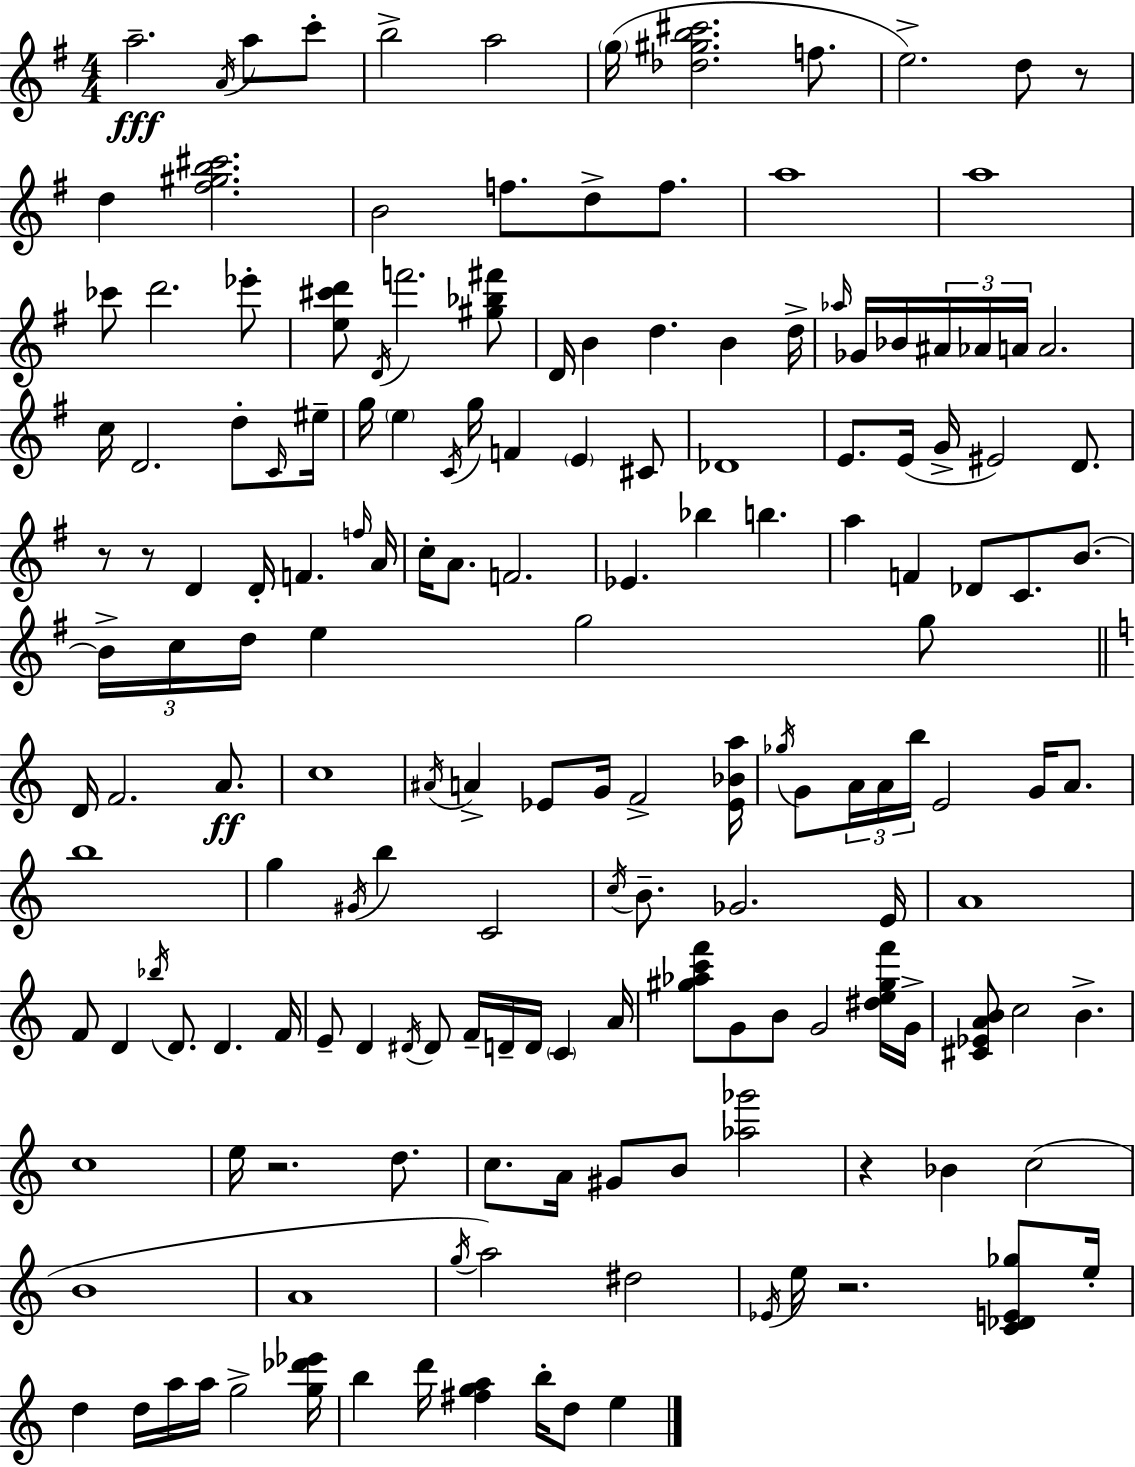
A5/h. {A4/s} A5/e C6/e B5/h A5/h G5/s [Db5,G#5,B5,C#6]/h. F5/e. E5/h. D5/e R/e D5/q [F#5,G#5,B5,C#6]/h. B4/h F5/e. D5/e F5/e. A5/w A5/w Cb6/e D6/h. Eb6/e [E5,C#6,D6]/e {D4/s} F6/h. [G#5,Bb5,F#6]/e D4/s B4/q D5/q. B4/q D5/s {Ab5/s} Gb4/s Bb4/s 3(A#4/s Ab4/s A4/s) A4/h. C5/s D4/h. D5/e {C4/s} E#5/s G5/s E5/q {C4/s} G5/s F4/q E4/q C#4/e Db4/w E4/e. E4/s G4/s E#4/h D4/e. R/e R/e D4/q D4/s F4/q. {F5/s} A4/s C5/s A4/e. F4/h. Eb4/q. Bb5/q B5/q. A5/q F4/q Db4/e C4/e. B4/e. 3(B4/s C5/s D5/s) E5/q G5/h G5/e D4/s F4/h. A4/e. C5/w {A#4/s} A4/q Eb4/e G4/s F4/h [Eb4,Bb4,A5]/s {Gb5/s} G4/e 3(A4/s A4/s B5/s) E4/h G4/s A4/e. B5/w G5/q {G#4/s} B5/q C4/h {C5/s} B4/e. Gb4/h. E4/s A4/w F4/e D4/q {Bb5/s} D4/e. D4/q. F4/s E4/e D4/q {D#4/s} D#4/e F4/s D4/s D4/s C4/q A4/s [G#5,Ab5,C6,F6]/e G4/e B4/e G4/h [D#5,E5,G#5,F6]/s G4/s [C#4,Eb4,A4,B4]/e C5/h B4/q. C5/w E5/s R/h. D5/e. C5/e. A4/s G#4/e B4/e [Ab5,Gb6]/h R/q Bb4/q C5/h B4/w A4/w {G5/s} A5/h D#5/h {Eb4/s} E5/s R/h. [C4,Db4,E4,Gb5]/e E5/s D5/q D5/s A5/s A5/s G5/h [G5,Db6,Eb6]/s B5/q D6/s [F#5,G5,A5]/q B5/s D5/e E5/q